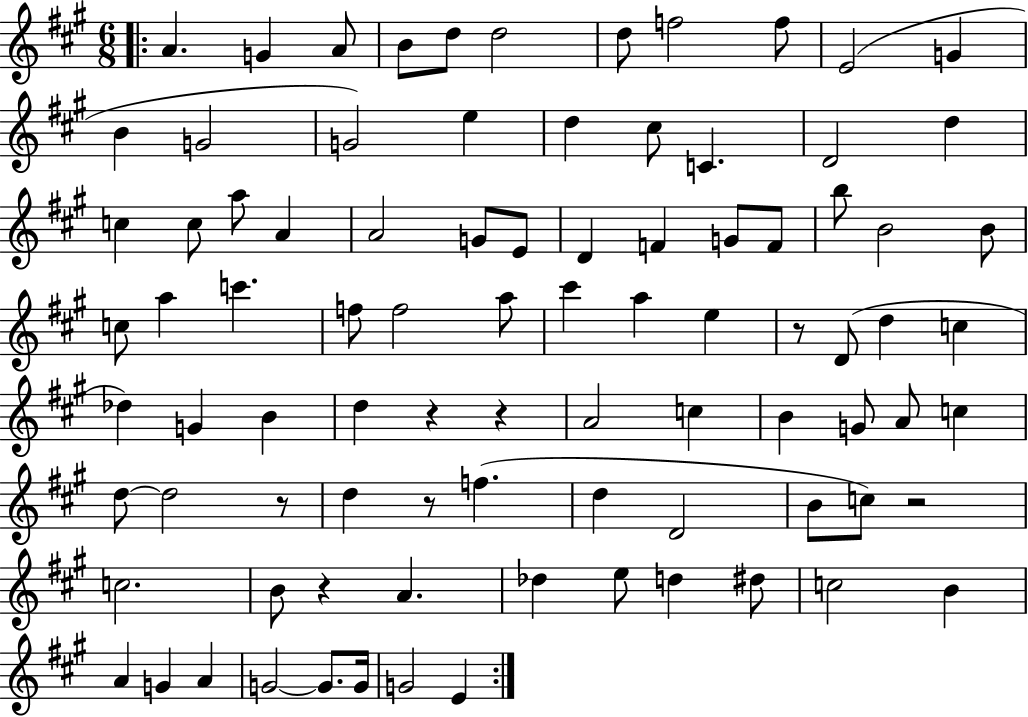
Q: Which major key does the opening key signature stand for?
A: A major